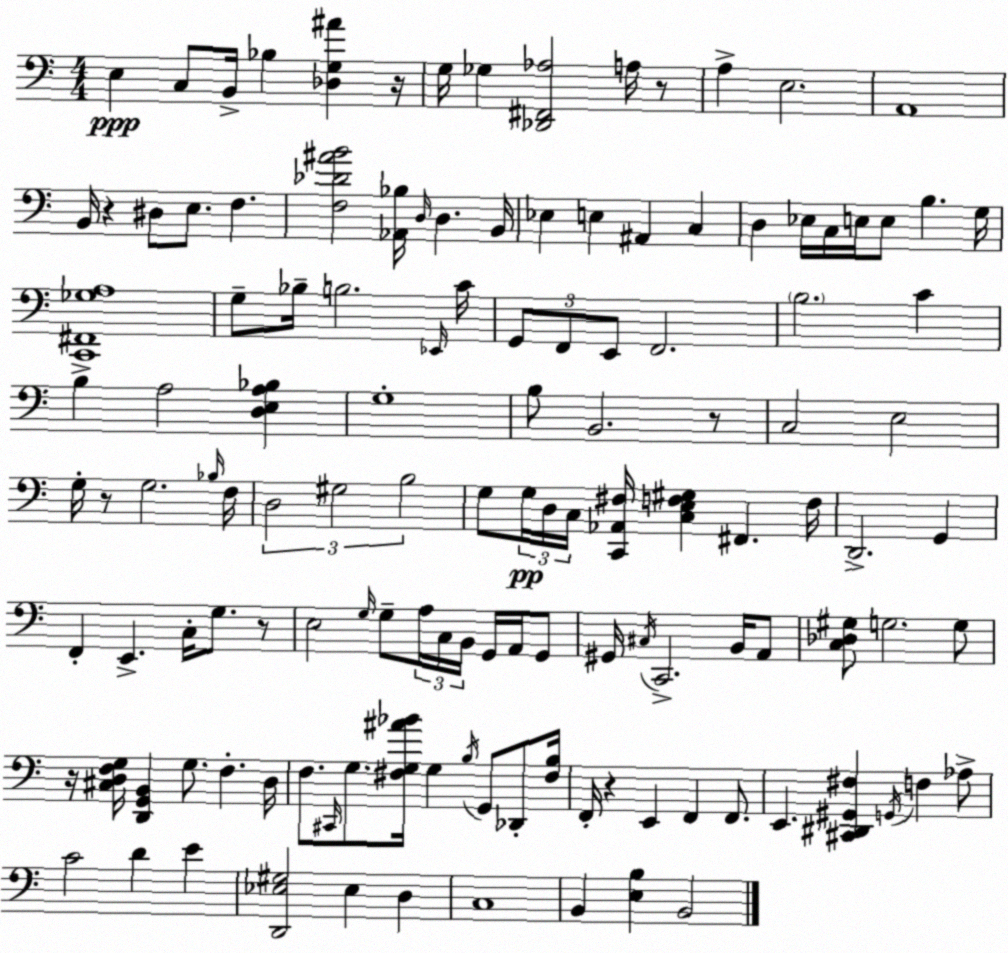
X:1
T:
M:4/4
L:1/8
K:C clef=bass
!ppp!E,2 C, !accent!B,,/2 _B,2 [_D,G,^A]2 z/2 | G,/2 _G,2 [_D,,^F,,_A,]4 =A,/2 z | !accent!A,2 E,6 | A,,8 |
B,,/2 z2 ^D, E,3/2 F,3 | [F,_D^AB]4 [_A,,_B,]/2 {=D,/2} =D,3 =B,,/2 | _E,2 =E,2 ^A,,2 C,2 | D,2 _E,/2 C,/2 =E,/2 =E, B,3 G,/2 |
[C,,^F,,_G,A,]8 | !tenuto!G, !tenuto!_B,/2 =B,6 {_E,,/2} C/2 | (3G,, F,, E,, F,,6 | B,6 C2 |
!accent!B,2 A,4 [D,E,A,_B,]2 | .G,8 | B, B,,6 z | C,4 E,4 |
.G,/2 z G,6 {_B,/2} F,/2 | (3D,4 ^G,4 B,4 | G, (3!pp!G,/2 D,/2 C,/2 [C,,_A,,^F,]/2 [C,E,=F,^G,]2 ^F,,3 =F,/2 | !accent!D,,6 G,,2 |
.F,,2 !accent!E,,3 .C,/2 G,3/2 z | E,4 {G,/2} !tenuto!G, (3A,/2 C,/2 B,,/2 G,,/2 A,,/2 G,, | ^G,,/2 {/^C,/2} !accent!=C,,6 B,,/2 A,, | [C,_D,^G,] =G,6 =G, |
z/2 [^C,D,F,G,]/2 [D,,G,,B,,]2 G,3/2 .F,3 D,/2 | F,3/2 {^C,,/2} G,3/2 [^F,G,^A_B]/2 G,2 {/=B,/2} G,, ._D,, [^F,=B,]/2 | .F,,/2 z2 E,,2 F,,2 F,,3/2 | E,,3 [^C,,^D,,^G,,^F,]2 {/=G,,/2} =F,2 !accent!_A, |
C4 D2 E2 | [D,,_E,^G,]4 _E,2 D,2 | C,8 | B,,2 [E,B,]2 B,,4 |]